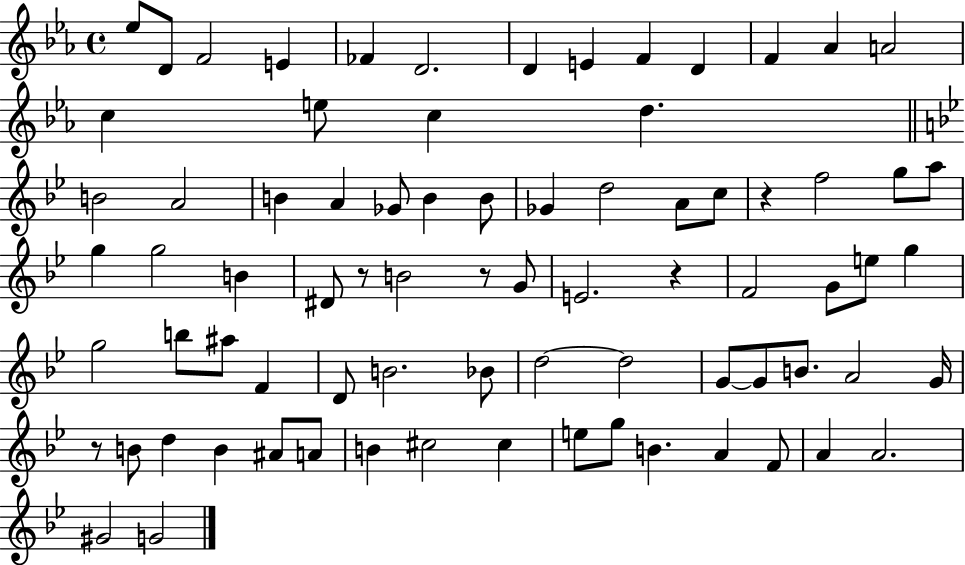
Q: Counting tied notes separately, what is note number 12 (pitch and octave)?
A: Ab4